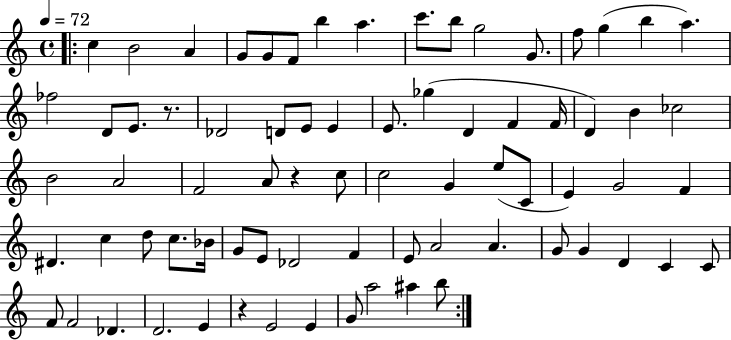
{
  \clef treble
  \time 4/4
  \defaultTimeSignature
  \key c \major
  \tempo 4 = 72
  \repeat volta 2 { \bar ".|:" c''4 b'2 a'4 | g'8 g'8 f'8 b''4 a''4. | c'''8. b''8 g''2 g'8. | f''8 g''4( b''4 a''4.) | \break fes''2 d'8 e'8. r8. | des'2 d'8 e'8 e'4 | e'8. ges''4( d'4 f'4 f'16 | d'4) b'4 ces''2 | \break b'2 a'2 | f'2 a'8 r4 c''8 | c''2 g'4 e''8( c'8 | e'4) g'2 f'4 | \break dis'4. c''4 d''8 c''8. bes'16 | g'8 e'8 des'2 f'4 | e'8 a'2 a'4. | g'8 g'4 d'4 c'4 c'8 | \break f'8 f'2 des'4. | d'2. e'4 | r4 e'2 e'4 | g'8 a''2 ais''4 b''8 | \break }
}